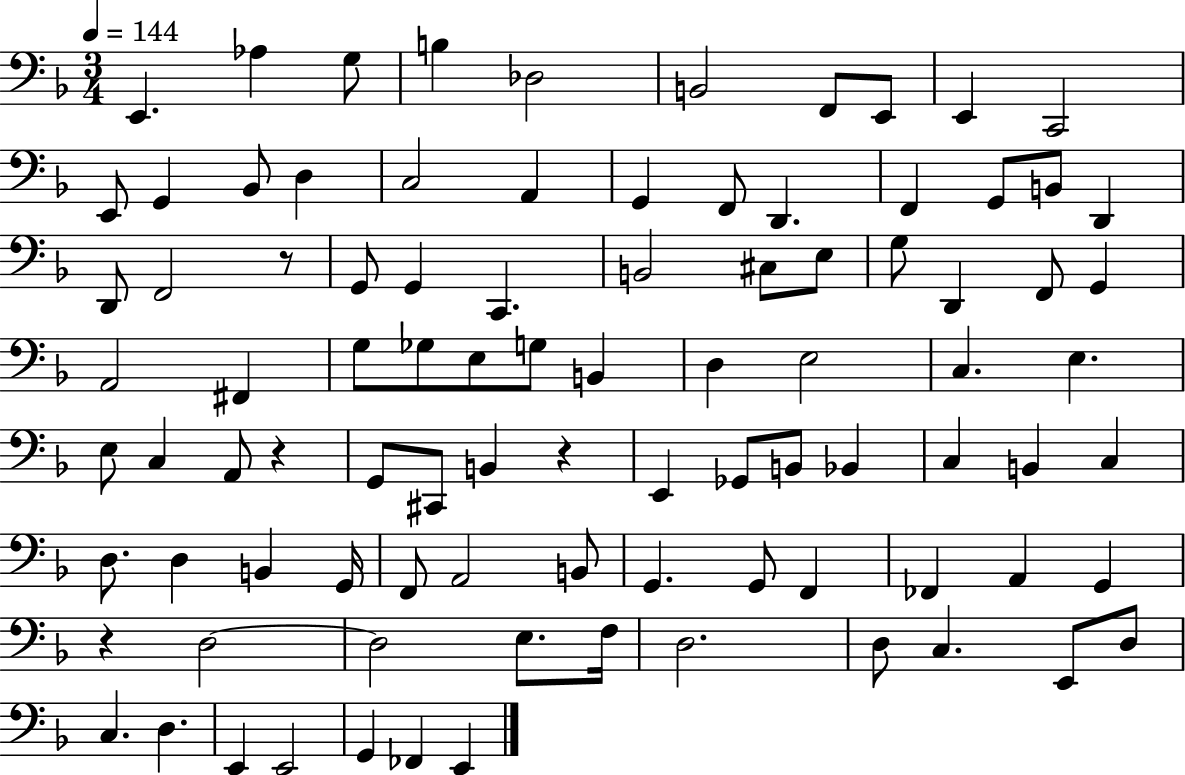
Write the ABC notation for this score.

X:1
T:
M:3/4
L:1/8
Q:1/4=144
K:F clef=bass
E,,3 _A,2 G, | =B,2 _D,4 | =B,,4 F,, E,, | E,,2 C,,4 |
E,, G,,2 B,, D,2 | C,4 A,,2 | G,,2 F,, D,,3 | F,,2 G,, =B,, D,,2 |
D,, F,,4 z | G,, G,,2 C,,3 | =B,,4 ^C, E, | G, D,,2 F,, G,,2 |
A,,4 ^F,,2 | G, _G, E, =G, =B,,2 | D,2 E,4 | C,3 E,3 |
E, C,2 A,, z2 | G,, ^C,, =B,,2 z2 | E,,2 _G,, =B,, _B,,2 | C,2 =B,,2 C,2 |
D,3/2 D,2 =B,,2 G,,/2 | F,, A,,4 =B,, | G,,3 G,, F,,2 | _F,,2 A,,2 G,,2 |
z2 D,4- | D,4 E,3/2 F,/2 | D,6 | D, C,3 E,, D, |
C,3 D,3 | E,,2 E,,4 | G,,2 _F,,2 E,,2 |]